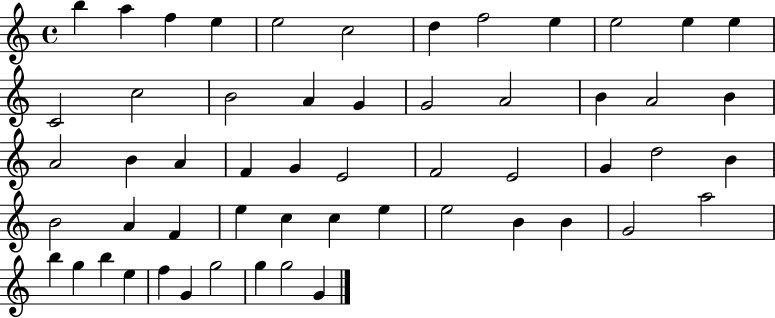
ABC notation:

X:1
T:
M:C
L:1/8
K:C
b2 a2 f2 e2 | e4 c4 | d2 f4 e2 | e4 e2 e2 |
C4 c4 | B4 A2 G2 | G4 A4 | B2 A4 B2 |
A4 B2 A2 | F2 G2 E4 | F4 E4 | G2 d4 B2 |
B4 A2 F2 | e2 c2 c2 e2 | e4 B2 B2 | G4 a4 |
b2 g2 b2 e2 | f2 G2 g4 | g2 g4 G2 |]